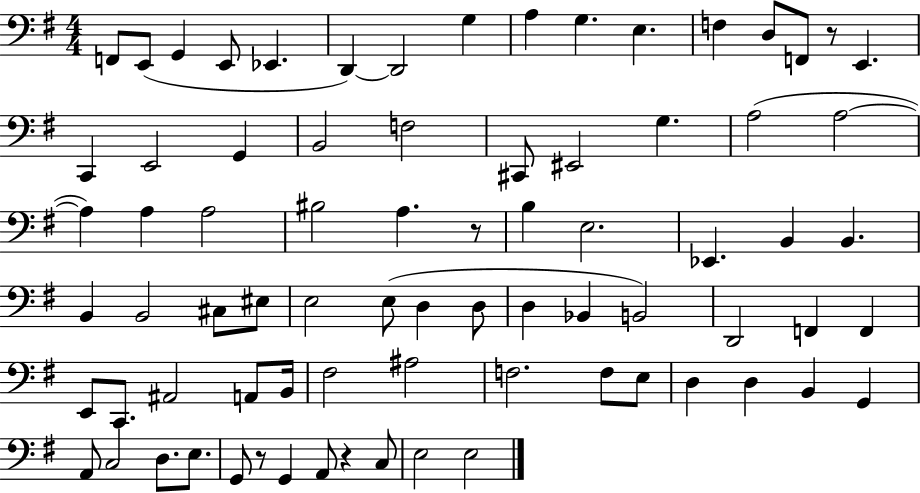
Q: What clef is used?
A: bass